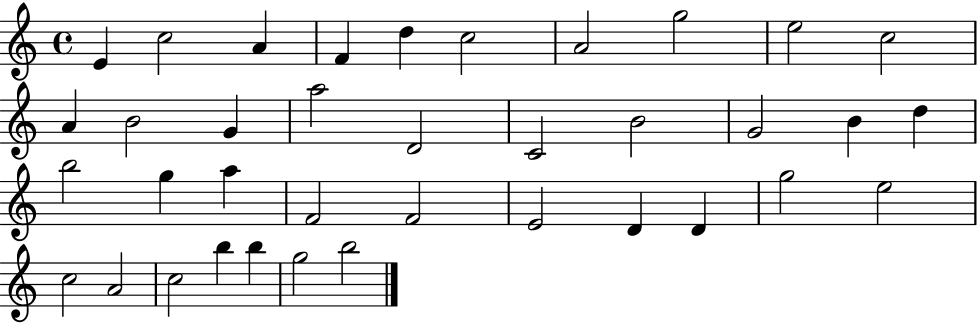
X:1
T:
M:C
L:1/8
K:C
E2 c4 A2 | F2 d2 c4 | A4 g4 | e4 c4 |
A2 B4 G2 | a4 D4 | C4 B4 | G4 B2 d2 |
b4 g2 a2 | F4 F4 | E4 D2 D2 | g4 e4 |
c4 A4 | c4 b2 b2 | g4 b4 |]